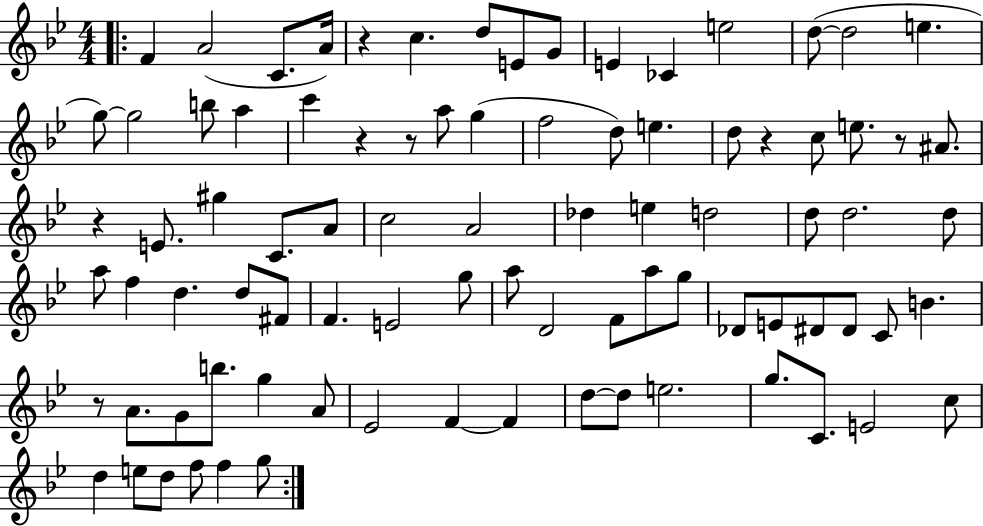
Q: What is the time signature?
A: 4/4